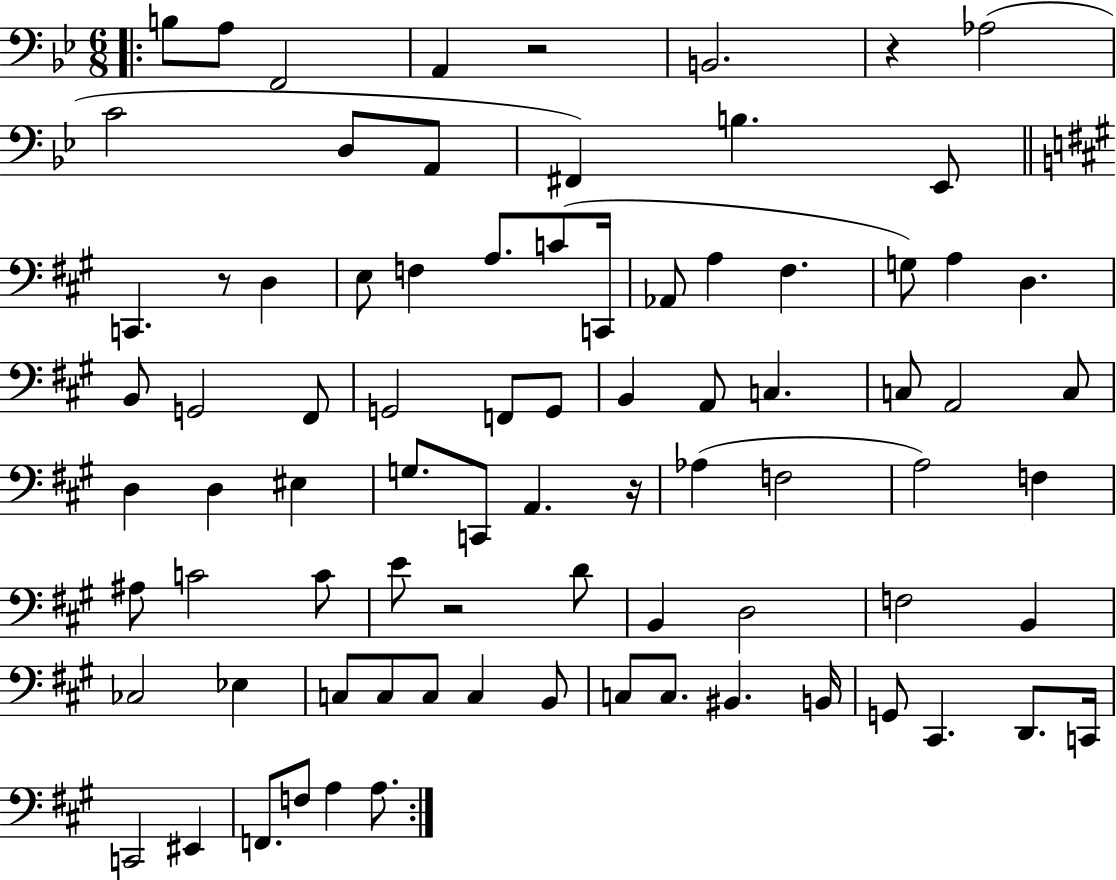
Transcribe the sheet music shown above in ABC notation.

X:1
T:
M:6/8
L:1/8
K:Bb clef=bass
|: =B, A, F,,4 | A,,2 z4 | =B,,6 | z2 (_A,4 |
C4 D, A,, | ^F,,2) =B,3 E,, ||
K:A clef=bass
=C,,3 z D,2 | E, =F,2 A,3/2 (=C =C,,/2 | _A,, =A,2 F,3 | =G,) A,2 D,3 |
B,, =G,,4 F,, | =G,,4 =F,, =G,, | B,,2 A,, =C,3 | =C, A,,4 =C, |
D,2 D,2 ^E,2 | =G,3/2 =C,, A,,3 z/2 | (_A,2 =F,4 | A,4) =F,2 |
^A, =C4 =C | E z4 D | B,,2 D,4 | =F,4 B,,2 |
_C,4 _E,2 | =C, =C, =C, =C,2 B,, | =C, =C,3/2 ^B,,3 =B,,/2 | =G,, C,,3 D,,3/2 =C,,/2 |
=C,,4 ^E,,2 | =F,,3/2 =F, A,2 A,3/2 :|